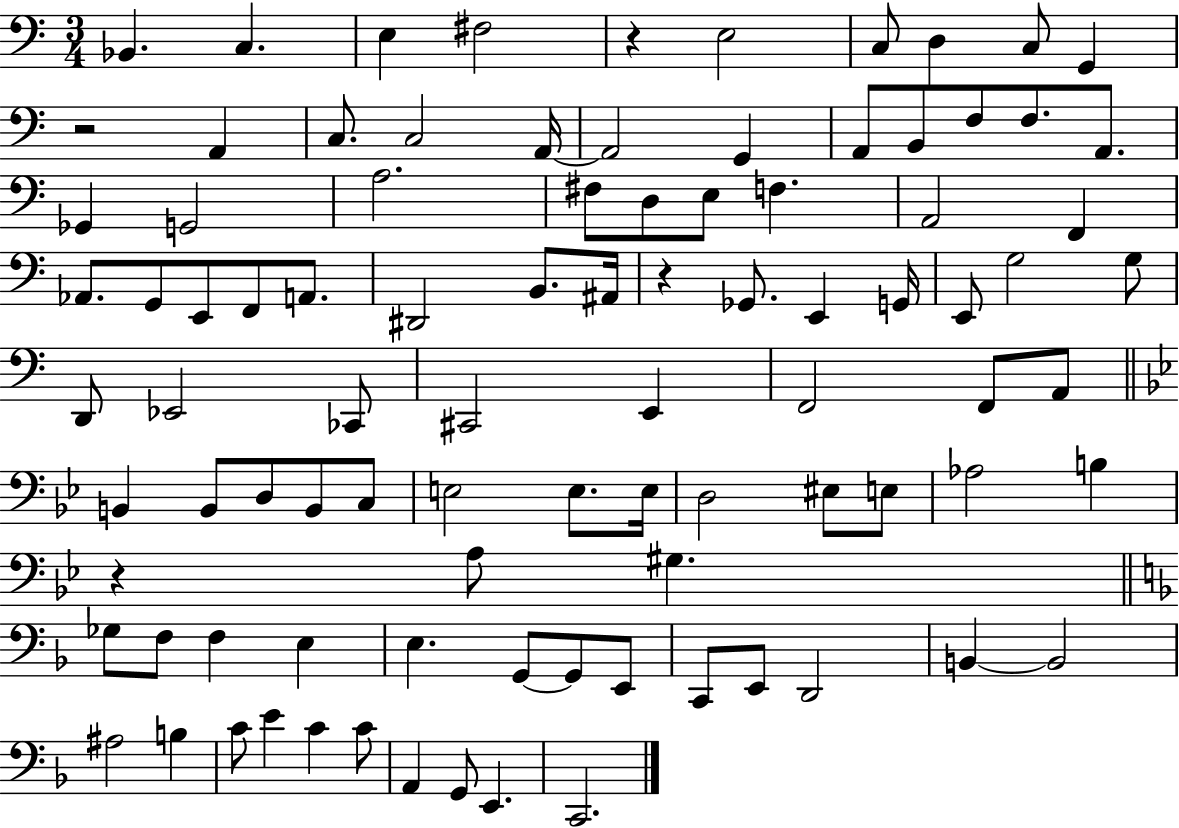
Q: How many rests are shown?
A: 4